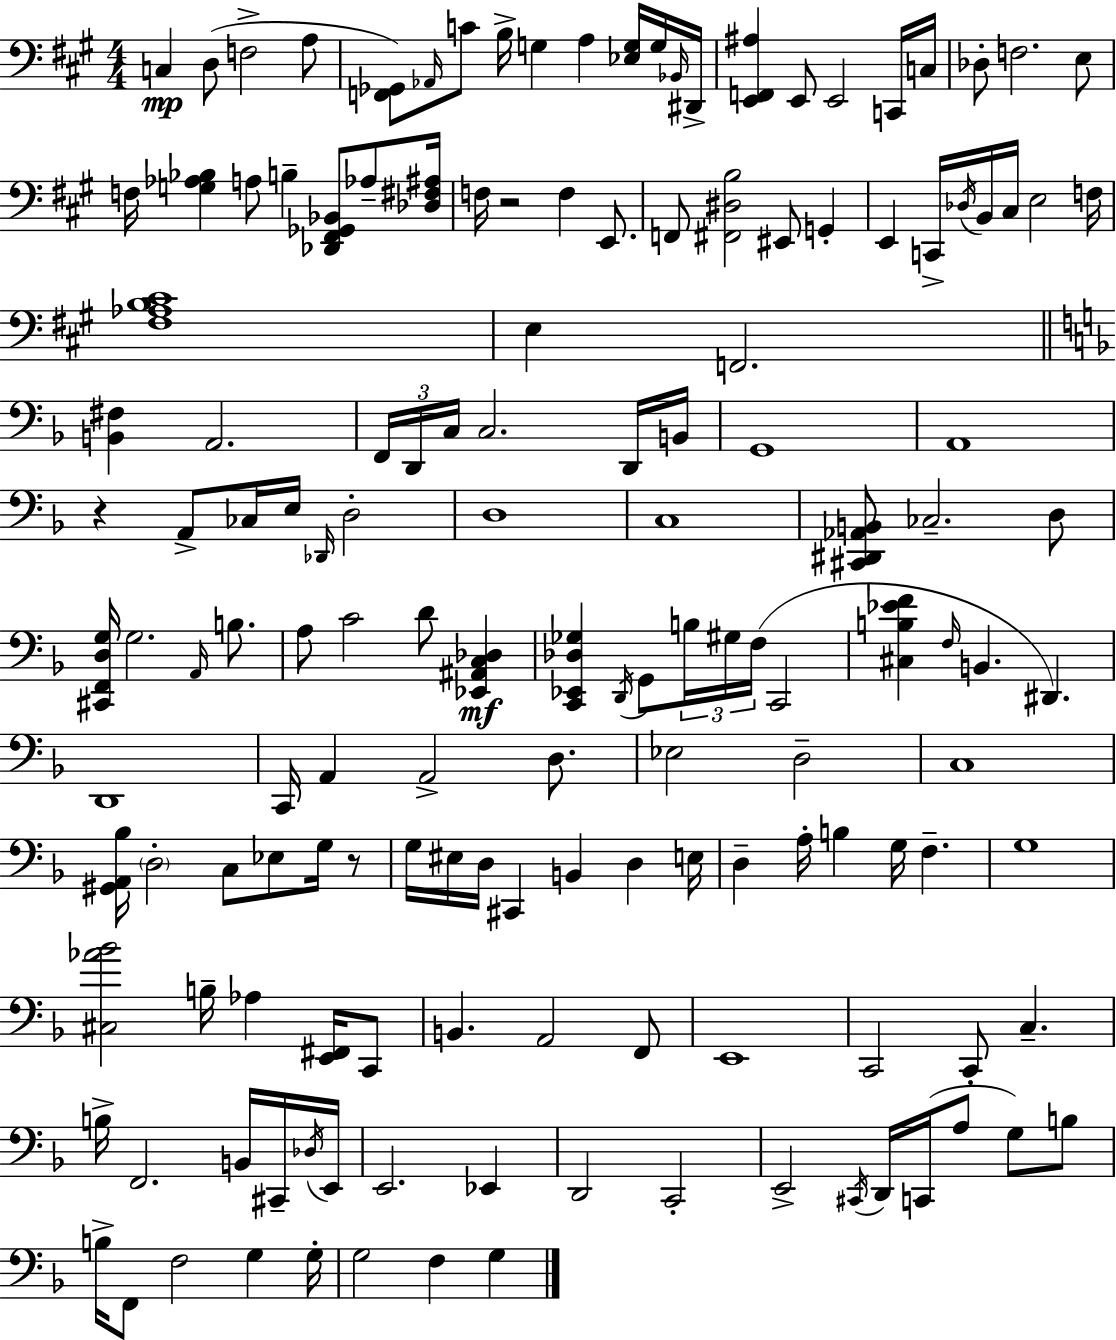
{
  \clef bass
  \numericTimeSignature
  \time 4/4
  \key a \major
  c4\mp d8( f2-> a8 | <f, ges,>8) \grace { aes,16 } c'8 b16-> g4 a4 <ees g>16 g16 \grace { bes,16 } dis,16-> | <e, f, ais>4 e,8 e,2 c,16 c16 | des8-. f2. e8 | \break f16 <g aes bes>4 a8 b4-- <des, fis, ges, bes,>8 aes8-- <des fis ais>16 | f16 r2 f4 e,8. | f,8 <fis, dis b>2 eis,8 g,4-. | e,4 c,16-> \acciaccatura { des16 } b,16 cis16 e2 f16 | \break <fis aes b cis'>1 | e4 f,2. | \bar "||" \break \key f \major <b, fis>4 a,2. | \tuplet 3/2 { f,16 d,16 c16 } c2. d,16 b,16 | g,1 | a,1 | \break r4 a,8-> ces16 e16 \grace { des,16 } d2-. | d1 | c1 | <cis, dis, aes, b,>8 ces2.-- d8 | \break <cis, f, d g>16 g2. \grace { a,16 } b8. | a8 c'2 d'8 <ees, ais, c des>4\mf | <c, ees, des ges>4 \acciaccatura { d,16 } g,8 \tuplet 3/2 { b16 gis16 f16( } c,2 | <cis b ees' f'>4 \grace { f16 } b,4. dis,4.) | \break d,1 | c,16 a,4 a,2-> d8. | ees2 d2-- | c1 | \break <gis, a, bes>16 \parenthesize d2-. c8 ees8 g16 r8 | g16 eis16 d16 cis,4 b,4 d4 e16 | d4-- a16-. b4 g16 f4.-- | g1 | \break <cis aes' bes'>2 b16-- aes4 <e, fis,>16 c,8 | b,4. a,2 f,8 | e,1 | c,2 c,8-. c4.-- | \break b16-> f,2. b,16 cis,16-- \acciaccatura { des16 } e,16 | e,2. ees,4 | d,2 c,2-. | e,2-> \acciaccatura { cis,16 } d,16 c,16( a8 g8) b8 | \break b16-> f,8 f2 g4 g16-. | g2 f4 g4 | \bar "|."
}